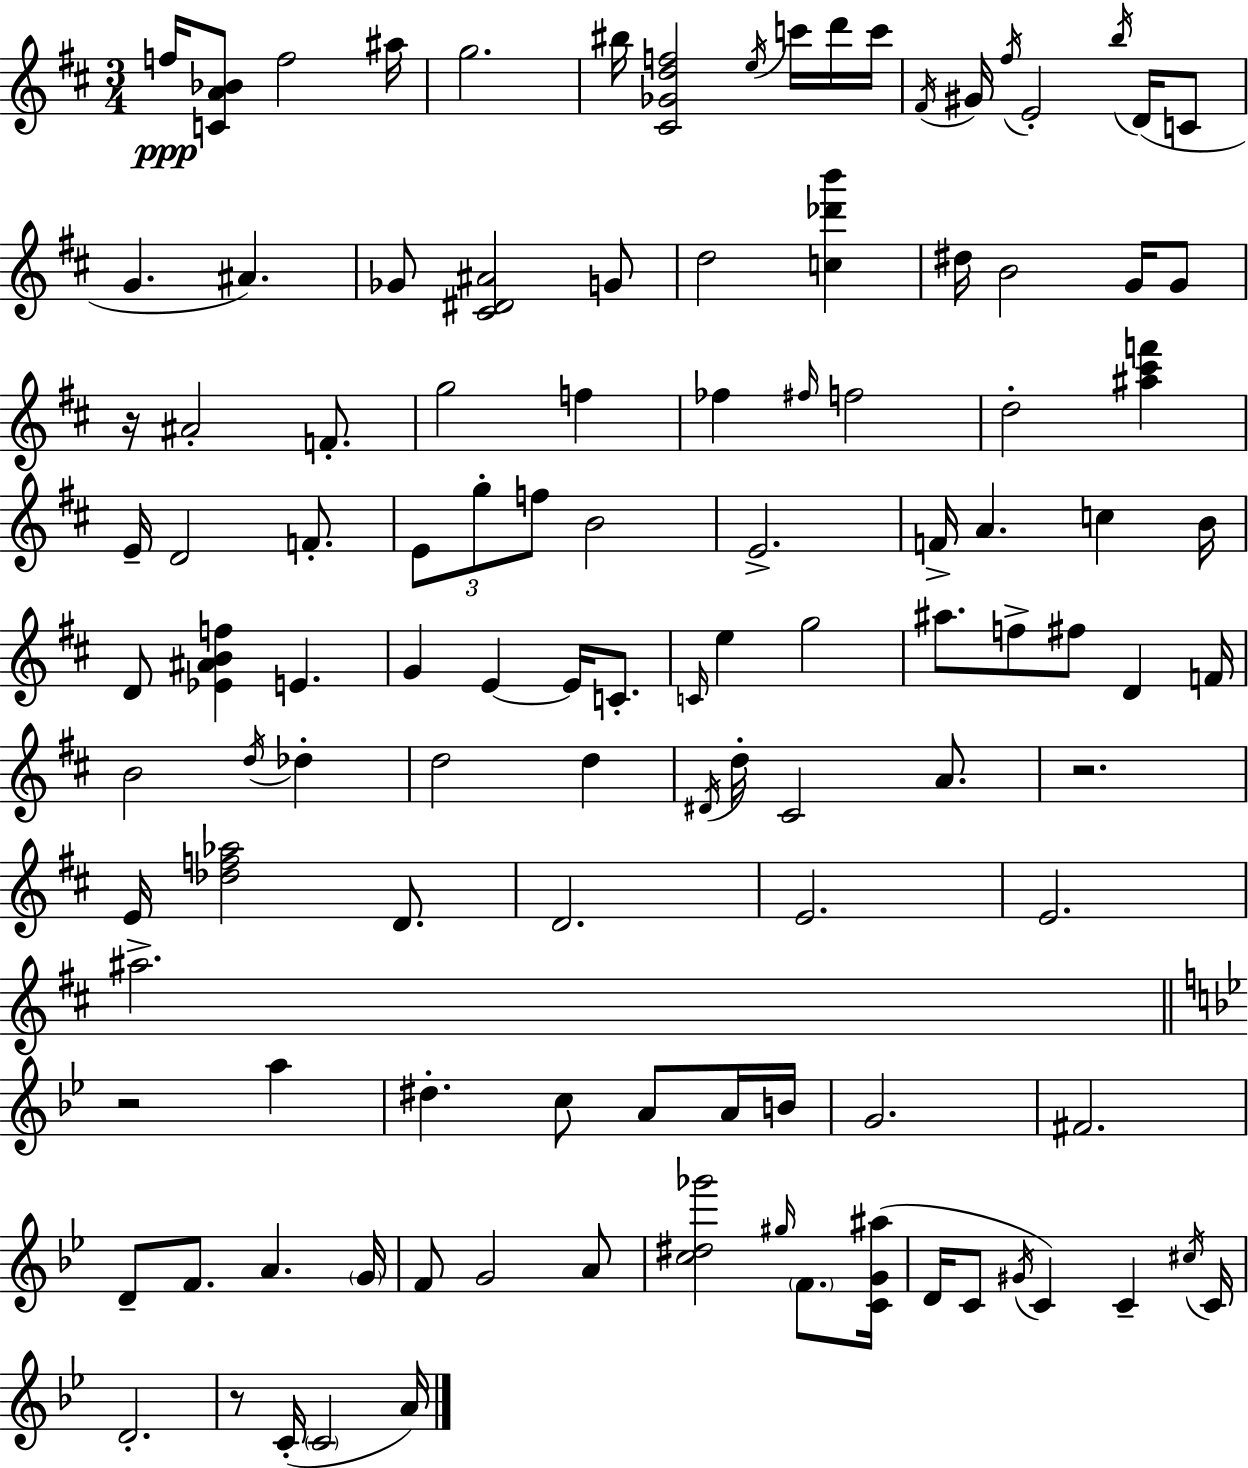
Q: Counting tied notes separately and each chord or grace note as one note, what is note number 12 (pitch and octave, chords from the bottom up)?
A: F#4